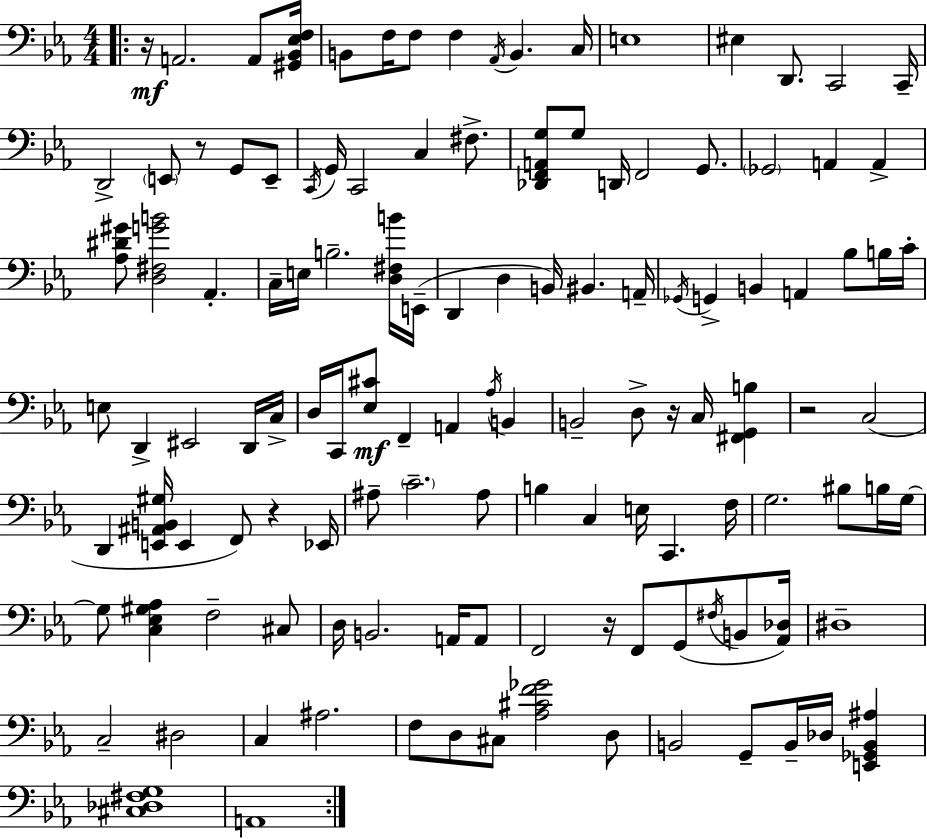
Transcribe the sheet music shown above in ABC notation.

X:1
T:
M:4/4
L:1/8
K:Cm clef=bass
|: !mf!z/2 =A,,6 =A,, [^G,,B,,E,F,]/2 | =B,, F,/2 F, F,2 {/A,,/2} =B,,3 C,/2 | =E,8 | ^E,2 D,,3/2 C,,4 !tenuto!C,,/2 |
!accent!D,,4 =E,, z G,, !tenuto!=E,, | {/C,,/2} G,,/2 C,,4 C,2 !accent!^F,3/2 | [_D,,F,,=A,,G,] G, =D,,/2 F,,4 G,,3/2 | _G,,4 =A,,2 !accent!=A,,2 |
[A,^D^G] [=D,^F,=G=B]4 .A,,3 | !tenuto!C,/2 =E,/2 !tenuto!=B,6 [D,^F,=B]/2 (!tenuto!=E,,/2 | D,,2 D,2 =B,,/2) ^B,,3 !tenuto!=A,,/2 | {/_G,,/2} !accent!=G,,2 =B,,2 =A,,2 _B, =B,/2 .C/2 |
=E, !accent!D,,2 ^E,,4 D,,/2 !accent!C,/2 | D,/2 C,,/2 !mf![E,^C] !tenuto!F,,2 =A,,2 {/_A,/2} =B,,2 | !tenuto!=B,,4 !accent!D, z/2 C,/2 [^F,,G,,=B,]2 | z4 (C,4 |
D,,2 [=E,,^A,,=B,,^G,]/2 =E,,2 F,,) z2 _E,,/2 | !tenuto!^A, !tenuto!C6 ^A, | =B,2 C,2 =E,/2 C,,3 F,/2 | G,6 ^B, =B,/2 G,/2- |
G, [C,E,^G,A,]2 !tenuto!F,4 ^C, | D,/2 =B,,6 =A,,/2 =A,, | F,,4 z/2 F,, (G,, {/^F,/2} =B,, [A,,_D,]/2) | !tenuto!^D,8 |
!tenuto!C,4 ^D,4 | C,2 ^A,6 | F, D, ^C, [A,^CF_G]4 D, | =B,,4 !tenuto!G,, !tenuto!=B,,/2 _D,/2 [=E,,_G,,=B,,^A,]2 |
[^C,_D,^F,G,]8 | =A,,8 :|